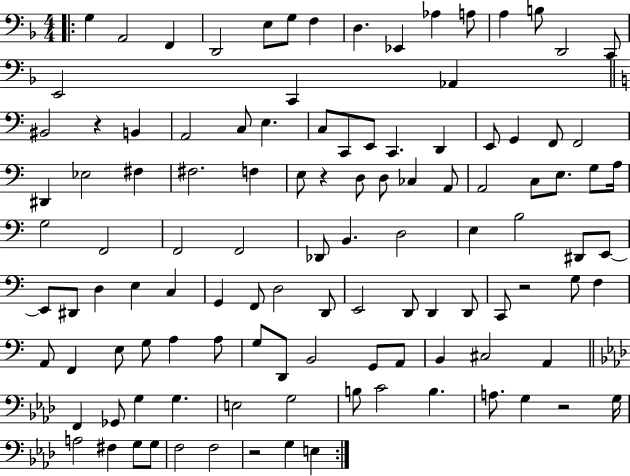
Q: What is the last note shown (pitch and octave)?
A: E3